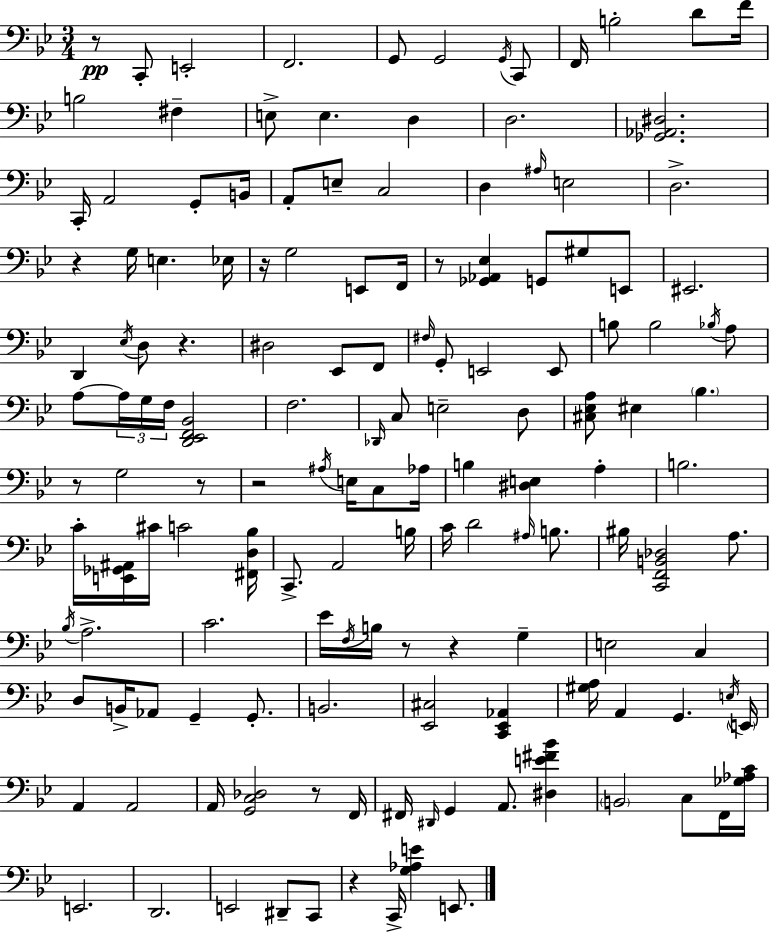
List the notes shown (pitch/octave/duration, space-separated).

R/e C2/e E2/h F2/h. G2/e G2/h {G2/s} C2/e F2/s B3/h D4/e F4/s B3/h F#3/q E3/e E3/q. D3/q D3/h. [Gb2,Ab2,D#3]/h. C2/s A2/h G2/e B2/s A2/e E3/e C3/h D3/q {A#3/s} E3/h D3/h. R/q G3/s E3/q. Eb3/s R/s G3/h E2/e F2/s R/e [Gb2,Ab2,Eb3]/q G2/e G#3/e E2/e E#2/h. D2/q {Eb3/s} D3/e R/q. D#3/h Eb2/e F2/e {F#3/s} G2/e E2/h E2/e B3/e B3/h {Bb3/s} A3/e A3/e 3(A3/s G3/s F3/s) [D2,Eb2,F2,Bb2]/h F3/h. {Db2/s} C3/e E3/h D3/e [C#3,Eb3,A3]/e E#3/q Bb3/q. R/e G3/h R/e R/h {A#3/s} E3/s C3/e Ab3/s B3/q [D#3,E3]/q A3/q B3/h. C4/s [E2,Gb2,A#2]/s C#4/s C4/h [F#2,D3,Bb3]/s C2/e. A2/h B3/s C4/s D4/h {A#3/s} B3/e. B#3/s [C2,F2,B2,Db3]/h A3/e. {Bb3/s} A3/h. C4/h. Eb4/s {F3/s} B3/s R/e R/q G3/q E3/h C3/q D3/e B2/s Ab2/e G2/q G2/e. B2/h. [Eb2,C#3]/h [C2,Eb2,Ab2]/q [G#3,A3]/s A2/q G2/q. {E3/s} E2/s A2/q A2/h A2/s [G2,C3,Db3]/h R/e F2/s F#2/s {D#2/s} G2/q A2/e. [D#3,E4,F#4,Bb4]/q B2/h C3/e F2/s [Gb3,Ab3,C4]/s E2/h. D2/h. E2/h D#2/e C2/e R/q C2/s [G3,Ab3,E4]/q E2/e.